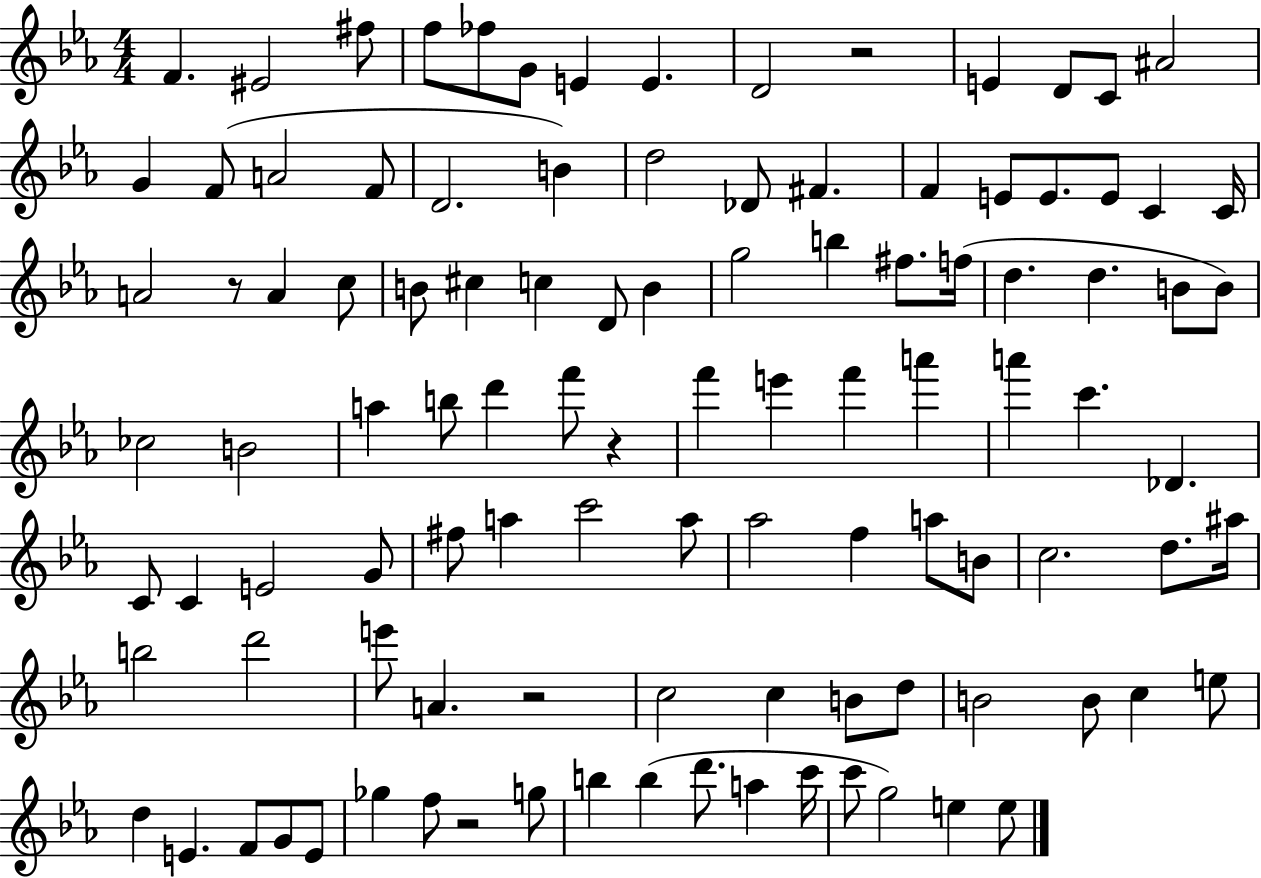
{
  \clef treble
  \numericTimeSignature
  \time 4/4
  \key ees \major
  f'4. eis'2 fis''8 | f''8 fes''8 g'8 e'4 e'4. | d'2 r2 | e'4 d'8 c'8 ais'2 | \break g'4 f'8( a'2 f'8 | d'2. b'4) | d''2 des'8 fis'4. | f'4 e'8 e'8. e'8 c'4 c'16 | \break a'2 r8 a'4 c''8 | b'8 cis''4 c''4 d'8 b'4 | g''2 b''4 fis''8. f''16( | d''4. d''4. b'8 b'8) | \break ces''2 b'2 | a''4 b''8 d'''4 f'''8 r4 | f'''4 e'''4 f'''4 a'''4 | a'''4 c'''4. des'4. | \break c'8 c'4 e'2 g'8 | fis''8 a''4 c'''2 a''8 | aes''2 f''4 a''8 b'8 | c''2. d''8. ais''16 | \break b''2 d'''2 | e'''8 a'4. r2 | c''2 c''4 b'8 d''8 | b'2 b'8 c''4 e''8 | \break d''4 e'4. f'8 g'8 e'8 | ges''4 f''8 r2 g''8 | b''4 b''4( d'''8. a''4 c'''16 | c'''8 g''2) e''4 e''8 | \break \bar "|."
}